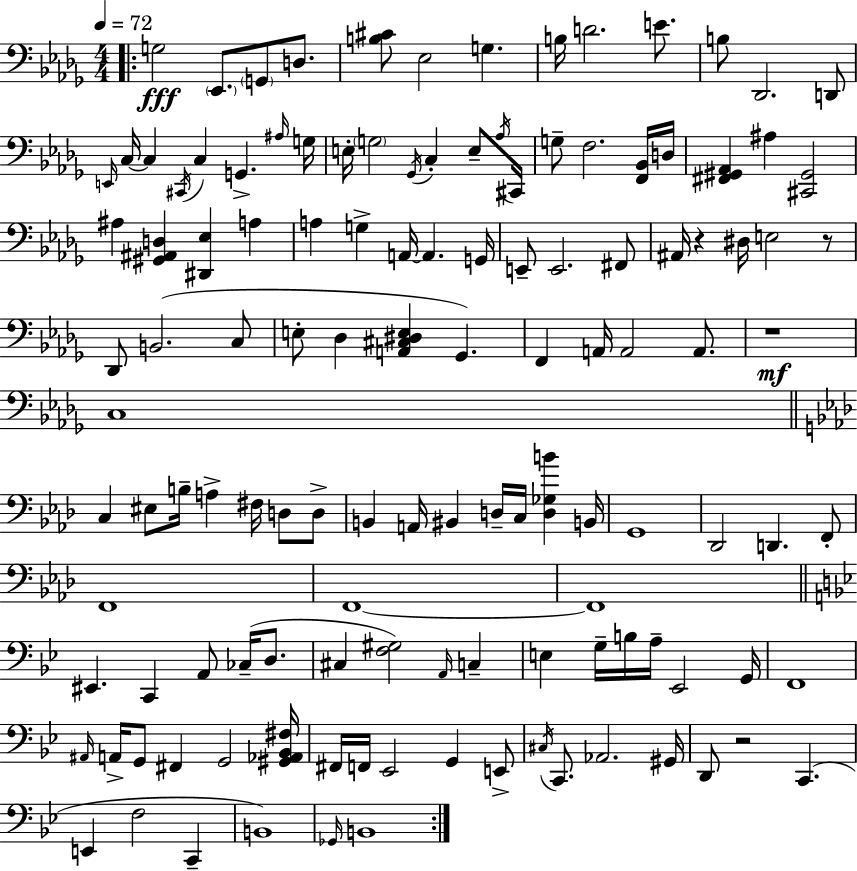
{
  \clef bass
  \numericTimeSignature
  \time 4/4
  \key bes \minor
  \tempo 4 = 72
  \repeat volta 2 { \bar ".|:" g2\fff \parenthesize ees,8. \parenthesize g,8 d8. | <b cis'>8 ees2 g4. | b16 d'2. e'8. | b8 des,2. d,8 | \break \grace { e,16 } c16~ c4 \acciaccatura { cis,16 } c4 g,4.-> \grace { ais16 } g16 | e16-. \parenthesize g2 \acciaccatura { ges,16 } c4-. e8-- \acciaccatura { aes16 } cis,16 | g8-- f2. <f, bes,>16 d16 | <fis, gis, aes,>4 ais4 <cis, gis,>2 | \break ais4 <gis, ais, d>4 <dis, ees>4 a4 | a4 g4-> a,16~ a,4. g,16 | e,8-- e,2. fis,8 | ais,16 r4 dis16 e2 r8 | \break des,8 b,2.( c8 | e8-. des4 <a, cis dis e>4 ges,4.) | f,4 a,16 a,2 a,8. | r1\mf | \break c1 | \bar "||" \break \key aes \major c4 eis8 b16-- a4-> fis16 d8 d8-> | b,4 a,16 bis,4 d16-- c16 <d ges b'>4 b,16 | g,1 | des,2 d,4. f,8-. | \break f,1 | f,1~ | f,1 | \bar "||" \break \key bes \major eis,4. c,4 a,8 ces16--( d8. | cis4 <f gis>2) \grace { a,16 } c4-- | e4 g16-- b16 a16-- ees,2 g,16 | f,1 | \break \grace { ais,16 } a,16-> g,8 fis,4 g,2 <gis, aes, bes, fis>16 | fis,16 f,16 ees,2 g,4 e,8-> | \acciaccatura { cis16 } c,8. aes,2. gis,16 | d,8 r2 c,4.( | \break e,4 f2 c,4-- | b,1) | \grace { ges,16 } b,1 | }
}